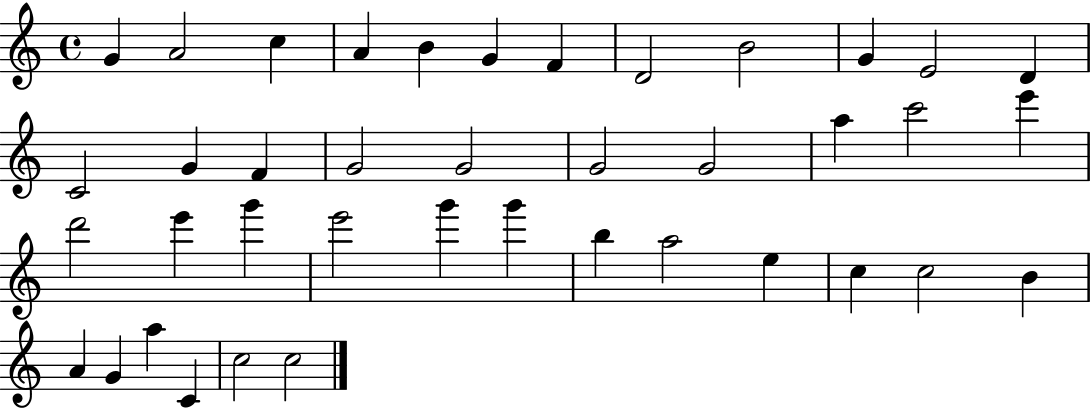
G4/q A4/h C5/q A4/q B4/q G4/q F4/q D4/h B4/h G4/q E4/h D4/q C4/h G4/q F4/q G4/h G4/h G4/h G4/h A5/q C6/h E6/q D6/h E6/q G6/q E6/h G6/q G6/q B5/q A5/h E5/q C5/q C5/h B4/q A4/q G4/q A5/q C4/q C5/h C5/h